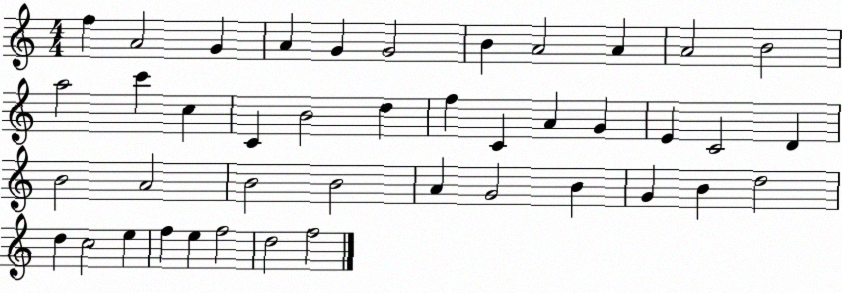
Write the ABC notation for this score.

X:1
T:
M:4/4
L:1/8
K:C
f2 A4 G2 | A2 G2 G4 | B2 A4 A2 | A4 B4 |
a4 c'2 c2 | C2 B4 d2 | f2 C2 A2 G2 | E2 C4 D2 |
B4 A4 | B4 B4 | A2 G4 B2 | G2 B2 d4 |
d2 c4 e2 | f2 e2 f4 | d4 f4 |]